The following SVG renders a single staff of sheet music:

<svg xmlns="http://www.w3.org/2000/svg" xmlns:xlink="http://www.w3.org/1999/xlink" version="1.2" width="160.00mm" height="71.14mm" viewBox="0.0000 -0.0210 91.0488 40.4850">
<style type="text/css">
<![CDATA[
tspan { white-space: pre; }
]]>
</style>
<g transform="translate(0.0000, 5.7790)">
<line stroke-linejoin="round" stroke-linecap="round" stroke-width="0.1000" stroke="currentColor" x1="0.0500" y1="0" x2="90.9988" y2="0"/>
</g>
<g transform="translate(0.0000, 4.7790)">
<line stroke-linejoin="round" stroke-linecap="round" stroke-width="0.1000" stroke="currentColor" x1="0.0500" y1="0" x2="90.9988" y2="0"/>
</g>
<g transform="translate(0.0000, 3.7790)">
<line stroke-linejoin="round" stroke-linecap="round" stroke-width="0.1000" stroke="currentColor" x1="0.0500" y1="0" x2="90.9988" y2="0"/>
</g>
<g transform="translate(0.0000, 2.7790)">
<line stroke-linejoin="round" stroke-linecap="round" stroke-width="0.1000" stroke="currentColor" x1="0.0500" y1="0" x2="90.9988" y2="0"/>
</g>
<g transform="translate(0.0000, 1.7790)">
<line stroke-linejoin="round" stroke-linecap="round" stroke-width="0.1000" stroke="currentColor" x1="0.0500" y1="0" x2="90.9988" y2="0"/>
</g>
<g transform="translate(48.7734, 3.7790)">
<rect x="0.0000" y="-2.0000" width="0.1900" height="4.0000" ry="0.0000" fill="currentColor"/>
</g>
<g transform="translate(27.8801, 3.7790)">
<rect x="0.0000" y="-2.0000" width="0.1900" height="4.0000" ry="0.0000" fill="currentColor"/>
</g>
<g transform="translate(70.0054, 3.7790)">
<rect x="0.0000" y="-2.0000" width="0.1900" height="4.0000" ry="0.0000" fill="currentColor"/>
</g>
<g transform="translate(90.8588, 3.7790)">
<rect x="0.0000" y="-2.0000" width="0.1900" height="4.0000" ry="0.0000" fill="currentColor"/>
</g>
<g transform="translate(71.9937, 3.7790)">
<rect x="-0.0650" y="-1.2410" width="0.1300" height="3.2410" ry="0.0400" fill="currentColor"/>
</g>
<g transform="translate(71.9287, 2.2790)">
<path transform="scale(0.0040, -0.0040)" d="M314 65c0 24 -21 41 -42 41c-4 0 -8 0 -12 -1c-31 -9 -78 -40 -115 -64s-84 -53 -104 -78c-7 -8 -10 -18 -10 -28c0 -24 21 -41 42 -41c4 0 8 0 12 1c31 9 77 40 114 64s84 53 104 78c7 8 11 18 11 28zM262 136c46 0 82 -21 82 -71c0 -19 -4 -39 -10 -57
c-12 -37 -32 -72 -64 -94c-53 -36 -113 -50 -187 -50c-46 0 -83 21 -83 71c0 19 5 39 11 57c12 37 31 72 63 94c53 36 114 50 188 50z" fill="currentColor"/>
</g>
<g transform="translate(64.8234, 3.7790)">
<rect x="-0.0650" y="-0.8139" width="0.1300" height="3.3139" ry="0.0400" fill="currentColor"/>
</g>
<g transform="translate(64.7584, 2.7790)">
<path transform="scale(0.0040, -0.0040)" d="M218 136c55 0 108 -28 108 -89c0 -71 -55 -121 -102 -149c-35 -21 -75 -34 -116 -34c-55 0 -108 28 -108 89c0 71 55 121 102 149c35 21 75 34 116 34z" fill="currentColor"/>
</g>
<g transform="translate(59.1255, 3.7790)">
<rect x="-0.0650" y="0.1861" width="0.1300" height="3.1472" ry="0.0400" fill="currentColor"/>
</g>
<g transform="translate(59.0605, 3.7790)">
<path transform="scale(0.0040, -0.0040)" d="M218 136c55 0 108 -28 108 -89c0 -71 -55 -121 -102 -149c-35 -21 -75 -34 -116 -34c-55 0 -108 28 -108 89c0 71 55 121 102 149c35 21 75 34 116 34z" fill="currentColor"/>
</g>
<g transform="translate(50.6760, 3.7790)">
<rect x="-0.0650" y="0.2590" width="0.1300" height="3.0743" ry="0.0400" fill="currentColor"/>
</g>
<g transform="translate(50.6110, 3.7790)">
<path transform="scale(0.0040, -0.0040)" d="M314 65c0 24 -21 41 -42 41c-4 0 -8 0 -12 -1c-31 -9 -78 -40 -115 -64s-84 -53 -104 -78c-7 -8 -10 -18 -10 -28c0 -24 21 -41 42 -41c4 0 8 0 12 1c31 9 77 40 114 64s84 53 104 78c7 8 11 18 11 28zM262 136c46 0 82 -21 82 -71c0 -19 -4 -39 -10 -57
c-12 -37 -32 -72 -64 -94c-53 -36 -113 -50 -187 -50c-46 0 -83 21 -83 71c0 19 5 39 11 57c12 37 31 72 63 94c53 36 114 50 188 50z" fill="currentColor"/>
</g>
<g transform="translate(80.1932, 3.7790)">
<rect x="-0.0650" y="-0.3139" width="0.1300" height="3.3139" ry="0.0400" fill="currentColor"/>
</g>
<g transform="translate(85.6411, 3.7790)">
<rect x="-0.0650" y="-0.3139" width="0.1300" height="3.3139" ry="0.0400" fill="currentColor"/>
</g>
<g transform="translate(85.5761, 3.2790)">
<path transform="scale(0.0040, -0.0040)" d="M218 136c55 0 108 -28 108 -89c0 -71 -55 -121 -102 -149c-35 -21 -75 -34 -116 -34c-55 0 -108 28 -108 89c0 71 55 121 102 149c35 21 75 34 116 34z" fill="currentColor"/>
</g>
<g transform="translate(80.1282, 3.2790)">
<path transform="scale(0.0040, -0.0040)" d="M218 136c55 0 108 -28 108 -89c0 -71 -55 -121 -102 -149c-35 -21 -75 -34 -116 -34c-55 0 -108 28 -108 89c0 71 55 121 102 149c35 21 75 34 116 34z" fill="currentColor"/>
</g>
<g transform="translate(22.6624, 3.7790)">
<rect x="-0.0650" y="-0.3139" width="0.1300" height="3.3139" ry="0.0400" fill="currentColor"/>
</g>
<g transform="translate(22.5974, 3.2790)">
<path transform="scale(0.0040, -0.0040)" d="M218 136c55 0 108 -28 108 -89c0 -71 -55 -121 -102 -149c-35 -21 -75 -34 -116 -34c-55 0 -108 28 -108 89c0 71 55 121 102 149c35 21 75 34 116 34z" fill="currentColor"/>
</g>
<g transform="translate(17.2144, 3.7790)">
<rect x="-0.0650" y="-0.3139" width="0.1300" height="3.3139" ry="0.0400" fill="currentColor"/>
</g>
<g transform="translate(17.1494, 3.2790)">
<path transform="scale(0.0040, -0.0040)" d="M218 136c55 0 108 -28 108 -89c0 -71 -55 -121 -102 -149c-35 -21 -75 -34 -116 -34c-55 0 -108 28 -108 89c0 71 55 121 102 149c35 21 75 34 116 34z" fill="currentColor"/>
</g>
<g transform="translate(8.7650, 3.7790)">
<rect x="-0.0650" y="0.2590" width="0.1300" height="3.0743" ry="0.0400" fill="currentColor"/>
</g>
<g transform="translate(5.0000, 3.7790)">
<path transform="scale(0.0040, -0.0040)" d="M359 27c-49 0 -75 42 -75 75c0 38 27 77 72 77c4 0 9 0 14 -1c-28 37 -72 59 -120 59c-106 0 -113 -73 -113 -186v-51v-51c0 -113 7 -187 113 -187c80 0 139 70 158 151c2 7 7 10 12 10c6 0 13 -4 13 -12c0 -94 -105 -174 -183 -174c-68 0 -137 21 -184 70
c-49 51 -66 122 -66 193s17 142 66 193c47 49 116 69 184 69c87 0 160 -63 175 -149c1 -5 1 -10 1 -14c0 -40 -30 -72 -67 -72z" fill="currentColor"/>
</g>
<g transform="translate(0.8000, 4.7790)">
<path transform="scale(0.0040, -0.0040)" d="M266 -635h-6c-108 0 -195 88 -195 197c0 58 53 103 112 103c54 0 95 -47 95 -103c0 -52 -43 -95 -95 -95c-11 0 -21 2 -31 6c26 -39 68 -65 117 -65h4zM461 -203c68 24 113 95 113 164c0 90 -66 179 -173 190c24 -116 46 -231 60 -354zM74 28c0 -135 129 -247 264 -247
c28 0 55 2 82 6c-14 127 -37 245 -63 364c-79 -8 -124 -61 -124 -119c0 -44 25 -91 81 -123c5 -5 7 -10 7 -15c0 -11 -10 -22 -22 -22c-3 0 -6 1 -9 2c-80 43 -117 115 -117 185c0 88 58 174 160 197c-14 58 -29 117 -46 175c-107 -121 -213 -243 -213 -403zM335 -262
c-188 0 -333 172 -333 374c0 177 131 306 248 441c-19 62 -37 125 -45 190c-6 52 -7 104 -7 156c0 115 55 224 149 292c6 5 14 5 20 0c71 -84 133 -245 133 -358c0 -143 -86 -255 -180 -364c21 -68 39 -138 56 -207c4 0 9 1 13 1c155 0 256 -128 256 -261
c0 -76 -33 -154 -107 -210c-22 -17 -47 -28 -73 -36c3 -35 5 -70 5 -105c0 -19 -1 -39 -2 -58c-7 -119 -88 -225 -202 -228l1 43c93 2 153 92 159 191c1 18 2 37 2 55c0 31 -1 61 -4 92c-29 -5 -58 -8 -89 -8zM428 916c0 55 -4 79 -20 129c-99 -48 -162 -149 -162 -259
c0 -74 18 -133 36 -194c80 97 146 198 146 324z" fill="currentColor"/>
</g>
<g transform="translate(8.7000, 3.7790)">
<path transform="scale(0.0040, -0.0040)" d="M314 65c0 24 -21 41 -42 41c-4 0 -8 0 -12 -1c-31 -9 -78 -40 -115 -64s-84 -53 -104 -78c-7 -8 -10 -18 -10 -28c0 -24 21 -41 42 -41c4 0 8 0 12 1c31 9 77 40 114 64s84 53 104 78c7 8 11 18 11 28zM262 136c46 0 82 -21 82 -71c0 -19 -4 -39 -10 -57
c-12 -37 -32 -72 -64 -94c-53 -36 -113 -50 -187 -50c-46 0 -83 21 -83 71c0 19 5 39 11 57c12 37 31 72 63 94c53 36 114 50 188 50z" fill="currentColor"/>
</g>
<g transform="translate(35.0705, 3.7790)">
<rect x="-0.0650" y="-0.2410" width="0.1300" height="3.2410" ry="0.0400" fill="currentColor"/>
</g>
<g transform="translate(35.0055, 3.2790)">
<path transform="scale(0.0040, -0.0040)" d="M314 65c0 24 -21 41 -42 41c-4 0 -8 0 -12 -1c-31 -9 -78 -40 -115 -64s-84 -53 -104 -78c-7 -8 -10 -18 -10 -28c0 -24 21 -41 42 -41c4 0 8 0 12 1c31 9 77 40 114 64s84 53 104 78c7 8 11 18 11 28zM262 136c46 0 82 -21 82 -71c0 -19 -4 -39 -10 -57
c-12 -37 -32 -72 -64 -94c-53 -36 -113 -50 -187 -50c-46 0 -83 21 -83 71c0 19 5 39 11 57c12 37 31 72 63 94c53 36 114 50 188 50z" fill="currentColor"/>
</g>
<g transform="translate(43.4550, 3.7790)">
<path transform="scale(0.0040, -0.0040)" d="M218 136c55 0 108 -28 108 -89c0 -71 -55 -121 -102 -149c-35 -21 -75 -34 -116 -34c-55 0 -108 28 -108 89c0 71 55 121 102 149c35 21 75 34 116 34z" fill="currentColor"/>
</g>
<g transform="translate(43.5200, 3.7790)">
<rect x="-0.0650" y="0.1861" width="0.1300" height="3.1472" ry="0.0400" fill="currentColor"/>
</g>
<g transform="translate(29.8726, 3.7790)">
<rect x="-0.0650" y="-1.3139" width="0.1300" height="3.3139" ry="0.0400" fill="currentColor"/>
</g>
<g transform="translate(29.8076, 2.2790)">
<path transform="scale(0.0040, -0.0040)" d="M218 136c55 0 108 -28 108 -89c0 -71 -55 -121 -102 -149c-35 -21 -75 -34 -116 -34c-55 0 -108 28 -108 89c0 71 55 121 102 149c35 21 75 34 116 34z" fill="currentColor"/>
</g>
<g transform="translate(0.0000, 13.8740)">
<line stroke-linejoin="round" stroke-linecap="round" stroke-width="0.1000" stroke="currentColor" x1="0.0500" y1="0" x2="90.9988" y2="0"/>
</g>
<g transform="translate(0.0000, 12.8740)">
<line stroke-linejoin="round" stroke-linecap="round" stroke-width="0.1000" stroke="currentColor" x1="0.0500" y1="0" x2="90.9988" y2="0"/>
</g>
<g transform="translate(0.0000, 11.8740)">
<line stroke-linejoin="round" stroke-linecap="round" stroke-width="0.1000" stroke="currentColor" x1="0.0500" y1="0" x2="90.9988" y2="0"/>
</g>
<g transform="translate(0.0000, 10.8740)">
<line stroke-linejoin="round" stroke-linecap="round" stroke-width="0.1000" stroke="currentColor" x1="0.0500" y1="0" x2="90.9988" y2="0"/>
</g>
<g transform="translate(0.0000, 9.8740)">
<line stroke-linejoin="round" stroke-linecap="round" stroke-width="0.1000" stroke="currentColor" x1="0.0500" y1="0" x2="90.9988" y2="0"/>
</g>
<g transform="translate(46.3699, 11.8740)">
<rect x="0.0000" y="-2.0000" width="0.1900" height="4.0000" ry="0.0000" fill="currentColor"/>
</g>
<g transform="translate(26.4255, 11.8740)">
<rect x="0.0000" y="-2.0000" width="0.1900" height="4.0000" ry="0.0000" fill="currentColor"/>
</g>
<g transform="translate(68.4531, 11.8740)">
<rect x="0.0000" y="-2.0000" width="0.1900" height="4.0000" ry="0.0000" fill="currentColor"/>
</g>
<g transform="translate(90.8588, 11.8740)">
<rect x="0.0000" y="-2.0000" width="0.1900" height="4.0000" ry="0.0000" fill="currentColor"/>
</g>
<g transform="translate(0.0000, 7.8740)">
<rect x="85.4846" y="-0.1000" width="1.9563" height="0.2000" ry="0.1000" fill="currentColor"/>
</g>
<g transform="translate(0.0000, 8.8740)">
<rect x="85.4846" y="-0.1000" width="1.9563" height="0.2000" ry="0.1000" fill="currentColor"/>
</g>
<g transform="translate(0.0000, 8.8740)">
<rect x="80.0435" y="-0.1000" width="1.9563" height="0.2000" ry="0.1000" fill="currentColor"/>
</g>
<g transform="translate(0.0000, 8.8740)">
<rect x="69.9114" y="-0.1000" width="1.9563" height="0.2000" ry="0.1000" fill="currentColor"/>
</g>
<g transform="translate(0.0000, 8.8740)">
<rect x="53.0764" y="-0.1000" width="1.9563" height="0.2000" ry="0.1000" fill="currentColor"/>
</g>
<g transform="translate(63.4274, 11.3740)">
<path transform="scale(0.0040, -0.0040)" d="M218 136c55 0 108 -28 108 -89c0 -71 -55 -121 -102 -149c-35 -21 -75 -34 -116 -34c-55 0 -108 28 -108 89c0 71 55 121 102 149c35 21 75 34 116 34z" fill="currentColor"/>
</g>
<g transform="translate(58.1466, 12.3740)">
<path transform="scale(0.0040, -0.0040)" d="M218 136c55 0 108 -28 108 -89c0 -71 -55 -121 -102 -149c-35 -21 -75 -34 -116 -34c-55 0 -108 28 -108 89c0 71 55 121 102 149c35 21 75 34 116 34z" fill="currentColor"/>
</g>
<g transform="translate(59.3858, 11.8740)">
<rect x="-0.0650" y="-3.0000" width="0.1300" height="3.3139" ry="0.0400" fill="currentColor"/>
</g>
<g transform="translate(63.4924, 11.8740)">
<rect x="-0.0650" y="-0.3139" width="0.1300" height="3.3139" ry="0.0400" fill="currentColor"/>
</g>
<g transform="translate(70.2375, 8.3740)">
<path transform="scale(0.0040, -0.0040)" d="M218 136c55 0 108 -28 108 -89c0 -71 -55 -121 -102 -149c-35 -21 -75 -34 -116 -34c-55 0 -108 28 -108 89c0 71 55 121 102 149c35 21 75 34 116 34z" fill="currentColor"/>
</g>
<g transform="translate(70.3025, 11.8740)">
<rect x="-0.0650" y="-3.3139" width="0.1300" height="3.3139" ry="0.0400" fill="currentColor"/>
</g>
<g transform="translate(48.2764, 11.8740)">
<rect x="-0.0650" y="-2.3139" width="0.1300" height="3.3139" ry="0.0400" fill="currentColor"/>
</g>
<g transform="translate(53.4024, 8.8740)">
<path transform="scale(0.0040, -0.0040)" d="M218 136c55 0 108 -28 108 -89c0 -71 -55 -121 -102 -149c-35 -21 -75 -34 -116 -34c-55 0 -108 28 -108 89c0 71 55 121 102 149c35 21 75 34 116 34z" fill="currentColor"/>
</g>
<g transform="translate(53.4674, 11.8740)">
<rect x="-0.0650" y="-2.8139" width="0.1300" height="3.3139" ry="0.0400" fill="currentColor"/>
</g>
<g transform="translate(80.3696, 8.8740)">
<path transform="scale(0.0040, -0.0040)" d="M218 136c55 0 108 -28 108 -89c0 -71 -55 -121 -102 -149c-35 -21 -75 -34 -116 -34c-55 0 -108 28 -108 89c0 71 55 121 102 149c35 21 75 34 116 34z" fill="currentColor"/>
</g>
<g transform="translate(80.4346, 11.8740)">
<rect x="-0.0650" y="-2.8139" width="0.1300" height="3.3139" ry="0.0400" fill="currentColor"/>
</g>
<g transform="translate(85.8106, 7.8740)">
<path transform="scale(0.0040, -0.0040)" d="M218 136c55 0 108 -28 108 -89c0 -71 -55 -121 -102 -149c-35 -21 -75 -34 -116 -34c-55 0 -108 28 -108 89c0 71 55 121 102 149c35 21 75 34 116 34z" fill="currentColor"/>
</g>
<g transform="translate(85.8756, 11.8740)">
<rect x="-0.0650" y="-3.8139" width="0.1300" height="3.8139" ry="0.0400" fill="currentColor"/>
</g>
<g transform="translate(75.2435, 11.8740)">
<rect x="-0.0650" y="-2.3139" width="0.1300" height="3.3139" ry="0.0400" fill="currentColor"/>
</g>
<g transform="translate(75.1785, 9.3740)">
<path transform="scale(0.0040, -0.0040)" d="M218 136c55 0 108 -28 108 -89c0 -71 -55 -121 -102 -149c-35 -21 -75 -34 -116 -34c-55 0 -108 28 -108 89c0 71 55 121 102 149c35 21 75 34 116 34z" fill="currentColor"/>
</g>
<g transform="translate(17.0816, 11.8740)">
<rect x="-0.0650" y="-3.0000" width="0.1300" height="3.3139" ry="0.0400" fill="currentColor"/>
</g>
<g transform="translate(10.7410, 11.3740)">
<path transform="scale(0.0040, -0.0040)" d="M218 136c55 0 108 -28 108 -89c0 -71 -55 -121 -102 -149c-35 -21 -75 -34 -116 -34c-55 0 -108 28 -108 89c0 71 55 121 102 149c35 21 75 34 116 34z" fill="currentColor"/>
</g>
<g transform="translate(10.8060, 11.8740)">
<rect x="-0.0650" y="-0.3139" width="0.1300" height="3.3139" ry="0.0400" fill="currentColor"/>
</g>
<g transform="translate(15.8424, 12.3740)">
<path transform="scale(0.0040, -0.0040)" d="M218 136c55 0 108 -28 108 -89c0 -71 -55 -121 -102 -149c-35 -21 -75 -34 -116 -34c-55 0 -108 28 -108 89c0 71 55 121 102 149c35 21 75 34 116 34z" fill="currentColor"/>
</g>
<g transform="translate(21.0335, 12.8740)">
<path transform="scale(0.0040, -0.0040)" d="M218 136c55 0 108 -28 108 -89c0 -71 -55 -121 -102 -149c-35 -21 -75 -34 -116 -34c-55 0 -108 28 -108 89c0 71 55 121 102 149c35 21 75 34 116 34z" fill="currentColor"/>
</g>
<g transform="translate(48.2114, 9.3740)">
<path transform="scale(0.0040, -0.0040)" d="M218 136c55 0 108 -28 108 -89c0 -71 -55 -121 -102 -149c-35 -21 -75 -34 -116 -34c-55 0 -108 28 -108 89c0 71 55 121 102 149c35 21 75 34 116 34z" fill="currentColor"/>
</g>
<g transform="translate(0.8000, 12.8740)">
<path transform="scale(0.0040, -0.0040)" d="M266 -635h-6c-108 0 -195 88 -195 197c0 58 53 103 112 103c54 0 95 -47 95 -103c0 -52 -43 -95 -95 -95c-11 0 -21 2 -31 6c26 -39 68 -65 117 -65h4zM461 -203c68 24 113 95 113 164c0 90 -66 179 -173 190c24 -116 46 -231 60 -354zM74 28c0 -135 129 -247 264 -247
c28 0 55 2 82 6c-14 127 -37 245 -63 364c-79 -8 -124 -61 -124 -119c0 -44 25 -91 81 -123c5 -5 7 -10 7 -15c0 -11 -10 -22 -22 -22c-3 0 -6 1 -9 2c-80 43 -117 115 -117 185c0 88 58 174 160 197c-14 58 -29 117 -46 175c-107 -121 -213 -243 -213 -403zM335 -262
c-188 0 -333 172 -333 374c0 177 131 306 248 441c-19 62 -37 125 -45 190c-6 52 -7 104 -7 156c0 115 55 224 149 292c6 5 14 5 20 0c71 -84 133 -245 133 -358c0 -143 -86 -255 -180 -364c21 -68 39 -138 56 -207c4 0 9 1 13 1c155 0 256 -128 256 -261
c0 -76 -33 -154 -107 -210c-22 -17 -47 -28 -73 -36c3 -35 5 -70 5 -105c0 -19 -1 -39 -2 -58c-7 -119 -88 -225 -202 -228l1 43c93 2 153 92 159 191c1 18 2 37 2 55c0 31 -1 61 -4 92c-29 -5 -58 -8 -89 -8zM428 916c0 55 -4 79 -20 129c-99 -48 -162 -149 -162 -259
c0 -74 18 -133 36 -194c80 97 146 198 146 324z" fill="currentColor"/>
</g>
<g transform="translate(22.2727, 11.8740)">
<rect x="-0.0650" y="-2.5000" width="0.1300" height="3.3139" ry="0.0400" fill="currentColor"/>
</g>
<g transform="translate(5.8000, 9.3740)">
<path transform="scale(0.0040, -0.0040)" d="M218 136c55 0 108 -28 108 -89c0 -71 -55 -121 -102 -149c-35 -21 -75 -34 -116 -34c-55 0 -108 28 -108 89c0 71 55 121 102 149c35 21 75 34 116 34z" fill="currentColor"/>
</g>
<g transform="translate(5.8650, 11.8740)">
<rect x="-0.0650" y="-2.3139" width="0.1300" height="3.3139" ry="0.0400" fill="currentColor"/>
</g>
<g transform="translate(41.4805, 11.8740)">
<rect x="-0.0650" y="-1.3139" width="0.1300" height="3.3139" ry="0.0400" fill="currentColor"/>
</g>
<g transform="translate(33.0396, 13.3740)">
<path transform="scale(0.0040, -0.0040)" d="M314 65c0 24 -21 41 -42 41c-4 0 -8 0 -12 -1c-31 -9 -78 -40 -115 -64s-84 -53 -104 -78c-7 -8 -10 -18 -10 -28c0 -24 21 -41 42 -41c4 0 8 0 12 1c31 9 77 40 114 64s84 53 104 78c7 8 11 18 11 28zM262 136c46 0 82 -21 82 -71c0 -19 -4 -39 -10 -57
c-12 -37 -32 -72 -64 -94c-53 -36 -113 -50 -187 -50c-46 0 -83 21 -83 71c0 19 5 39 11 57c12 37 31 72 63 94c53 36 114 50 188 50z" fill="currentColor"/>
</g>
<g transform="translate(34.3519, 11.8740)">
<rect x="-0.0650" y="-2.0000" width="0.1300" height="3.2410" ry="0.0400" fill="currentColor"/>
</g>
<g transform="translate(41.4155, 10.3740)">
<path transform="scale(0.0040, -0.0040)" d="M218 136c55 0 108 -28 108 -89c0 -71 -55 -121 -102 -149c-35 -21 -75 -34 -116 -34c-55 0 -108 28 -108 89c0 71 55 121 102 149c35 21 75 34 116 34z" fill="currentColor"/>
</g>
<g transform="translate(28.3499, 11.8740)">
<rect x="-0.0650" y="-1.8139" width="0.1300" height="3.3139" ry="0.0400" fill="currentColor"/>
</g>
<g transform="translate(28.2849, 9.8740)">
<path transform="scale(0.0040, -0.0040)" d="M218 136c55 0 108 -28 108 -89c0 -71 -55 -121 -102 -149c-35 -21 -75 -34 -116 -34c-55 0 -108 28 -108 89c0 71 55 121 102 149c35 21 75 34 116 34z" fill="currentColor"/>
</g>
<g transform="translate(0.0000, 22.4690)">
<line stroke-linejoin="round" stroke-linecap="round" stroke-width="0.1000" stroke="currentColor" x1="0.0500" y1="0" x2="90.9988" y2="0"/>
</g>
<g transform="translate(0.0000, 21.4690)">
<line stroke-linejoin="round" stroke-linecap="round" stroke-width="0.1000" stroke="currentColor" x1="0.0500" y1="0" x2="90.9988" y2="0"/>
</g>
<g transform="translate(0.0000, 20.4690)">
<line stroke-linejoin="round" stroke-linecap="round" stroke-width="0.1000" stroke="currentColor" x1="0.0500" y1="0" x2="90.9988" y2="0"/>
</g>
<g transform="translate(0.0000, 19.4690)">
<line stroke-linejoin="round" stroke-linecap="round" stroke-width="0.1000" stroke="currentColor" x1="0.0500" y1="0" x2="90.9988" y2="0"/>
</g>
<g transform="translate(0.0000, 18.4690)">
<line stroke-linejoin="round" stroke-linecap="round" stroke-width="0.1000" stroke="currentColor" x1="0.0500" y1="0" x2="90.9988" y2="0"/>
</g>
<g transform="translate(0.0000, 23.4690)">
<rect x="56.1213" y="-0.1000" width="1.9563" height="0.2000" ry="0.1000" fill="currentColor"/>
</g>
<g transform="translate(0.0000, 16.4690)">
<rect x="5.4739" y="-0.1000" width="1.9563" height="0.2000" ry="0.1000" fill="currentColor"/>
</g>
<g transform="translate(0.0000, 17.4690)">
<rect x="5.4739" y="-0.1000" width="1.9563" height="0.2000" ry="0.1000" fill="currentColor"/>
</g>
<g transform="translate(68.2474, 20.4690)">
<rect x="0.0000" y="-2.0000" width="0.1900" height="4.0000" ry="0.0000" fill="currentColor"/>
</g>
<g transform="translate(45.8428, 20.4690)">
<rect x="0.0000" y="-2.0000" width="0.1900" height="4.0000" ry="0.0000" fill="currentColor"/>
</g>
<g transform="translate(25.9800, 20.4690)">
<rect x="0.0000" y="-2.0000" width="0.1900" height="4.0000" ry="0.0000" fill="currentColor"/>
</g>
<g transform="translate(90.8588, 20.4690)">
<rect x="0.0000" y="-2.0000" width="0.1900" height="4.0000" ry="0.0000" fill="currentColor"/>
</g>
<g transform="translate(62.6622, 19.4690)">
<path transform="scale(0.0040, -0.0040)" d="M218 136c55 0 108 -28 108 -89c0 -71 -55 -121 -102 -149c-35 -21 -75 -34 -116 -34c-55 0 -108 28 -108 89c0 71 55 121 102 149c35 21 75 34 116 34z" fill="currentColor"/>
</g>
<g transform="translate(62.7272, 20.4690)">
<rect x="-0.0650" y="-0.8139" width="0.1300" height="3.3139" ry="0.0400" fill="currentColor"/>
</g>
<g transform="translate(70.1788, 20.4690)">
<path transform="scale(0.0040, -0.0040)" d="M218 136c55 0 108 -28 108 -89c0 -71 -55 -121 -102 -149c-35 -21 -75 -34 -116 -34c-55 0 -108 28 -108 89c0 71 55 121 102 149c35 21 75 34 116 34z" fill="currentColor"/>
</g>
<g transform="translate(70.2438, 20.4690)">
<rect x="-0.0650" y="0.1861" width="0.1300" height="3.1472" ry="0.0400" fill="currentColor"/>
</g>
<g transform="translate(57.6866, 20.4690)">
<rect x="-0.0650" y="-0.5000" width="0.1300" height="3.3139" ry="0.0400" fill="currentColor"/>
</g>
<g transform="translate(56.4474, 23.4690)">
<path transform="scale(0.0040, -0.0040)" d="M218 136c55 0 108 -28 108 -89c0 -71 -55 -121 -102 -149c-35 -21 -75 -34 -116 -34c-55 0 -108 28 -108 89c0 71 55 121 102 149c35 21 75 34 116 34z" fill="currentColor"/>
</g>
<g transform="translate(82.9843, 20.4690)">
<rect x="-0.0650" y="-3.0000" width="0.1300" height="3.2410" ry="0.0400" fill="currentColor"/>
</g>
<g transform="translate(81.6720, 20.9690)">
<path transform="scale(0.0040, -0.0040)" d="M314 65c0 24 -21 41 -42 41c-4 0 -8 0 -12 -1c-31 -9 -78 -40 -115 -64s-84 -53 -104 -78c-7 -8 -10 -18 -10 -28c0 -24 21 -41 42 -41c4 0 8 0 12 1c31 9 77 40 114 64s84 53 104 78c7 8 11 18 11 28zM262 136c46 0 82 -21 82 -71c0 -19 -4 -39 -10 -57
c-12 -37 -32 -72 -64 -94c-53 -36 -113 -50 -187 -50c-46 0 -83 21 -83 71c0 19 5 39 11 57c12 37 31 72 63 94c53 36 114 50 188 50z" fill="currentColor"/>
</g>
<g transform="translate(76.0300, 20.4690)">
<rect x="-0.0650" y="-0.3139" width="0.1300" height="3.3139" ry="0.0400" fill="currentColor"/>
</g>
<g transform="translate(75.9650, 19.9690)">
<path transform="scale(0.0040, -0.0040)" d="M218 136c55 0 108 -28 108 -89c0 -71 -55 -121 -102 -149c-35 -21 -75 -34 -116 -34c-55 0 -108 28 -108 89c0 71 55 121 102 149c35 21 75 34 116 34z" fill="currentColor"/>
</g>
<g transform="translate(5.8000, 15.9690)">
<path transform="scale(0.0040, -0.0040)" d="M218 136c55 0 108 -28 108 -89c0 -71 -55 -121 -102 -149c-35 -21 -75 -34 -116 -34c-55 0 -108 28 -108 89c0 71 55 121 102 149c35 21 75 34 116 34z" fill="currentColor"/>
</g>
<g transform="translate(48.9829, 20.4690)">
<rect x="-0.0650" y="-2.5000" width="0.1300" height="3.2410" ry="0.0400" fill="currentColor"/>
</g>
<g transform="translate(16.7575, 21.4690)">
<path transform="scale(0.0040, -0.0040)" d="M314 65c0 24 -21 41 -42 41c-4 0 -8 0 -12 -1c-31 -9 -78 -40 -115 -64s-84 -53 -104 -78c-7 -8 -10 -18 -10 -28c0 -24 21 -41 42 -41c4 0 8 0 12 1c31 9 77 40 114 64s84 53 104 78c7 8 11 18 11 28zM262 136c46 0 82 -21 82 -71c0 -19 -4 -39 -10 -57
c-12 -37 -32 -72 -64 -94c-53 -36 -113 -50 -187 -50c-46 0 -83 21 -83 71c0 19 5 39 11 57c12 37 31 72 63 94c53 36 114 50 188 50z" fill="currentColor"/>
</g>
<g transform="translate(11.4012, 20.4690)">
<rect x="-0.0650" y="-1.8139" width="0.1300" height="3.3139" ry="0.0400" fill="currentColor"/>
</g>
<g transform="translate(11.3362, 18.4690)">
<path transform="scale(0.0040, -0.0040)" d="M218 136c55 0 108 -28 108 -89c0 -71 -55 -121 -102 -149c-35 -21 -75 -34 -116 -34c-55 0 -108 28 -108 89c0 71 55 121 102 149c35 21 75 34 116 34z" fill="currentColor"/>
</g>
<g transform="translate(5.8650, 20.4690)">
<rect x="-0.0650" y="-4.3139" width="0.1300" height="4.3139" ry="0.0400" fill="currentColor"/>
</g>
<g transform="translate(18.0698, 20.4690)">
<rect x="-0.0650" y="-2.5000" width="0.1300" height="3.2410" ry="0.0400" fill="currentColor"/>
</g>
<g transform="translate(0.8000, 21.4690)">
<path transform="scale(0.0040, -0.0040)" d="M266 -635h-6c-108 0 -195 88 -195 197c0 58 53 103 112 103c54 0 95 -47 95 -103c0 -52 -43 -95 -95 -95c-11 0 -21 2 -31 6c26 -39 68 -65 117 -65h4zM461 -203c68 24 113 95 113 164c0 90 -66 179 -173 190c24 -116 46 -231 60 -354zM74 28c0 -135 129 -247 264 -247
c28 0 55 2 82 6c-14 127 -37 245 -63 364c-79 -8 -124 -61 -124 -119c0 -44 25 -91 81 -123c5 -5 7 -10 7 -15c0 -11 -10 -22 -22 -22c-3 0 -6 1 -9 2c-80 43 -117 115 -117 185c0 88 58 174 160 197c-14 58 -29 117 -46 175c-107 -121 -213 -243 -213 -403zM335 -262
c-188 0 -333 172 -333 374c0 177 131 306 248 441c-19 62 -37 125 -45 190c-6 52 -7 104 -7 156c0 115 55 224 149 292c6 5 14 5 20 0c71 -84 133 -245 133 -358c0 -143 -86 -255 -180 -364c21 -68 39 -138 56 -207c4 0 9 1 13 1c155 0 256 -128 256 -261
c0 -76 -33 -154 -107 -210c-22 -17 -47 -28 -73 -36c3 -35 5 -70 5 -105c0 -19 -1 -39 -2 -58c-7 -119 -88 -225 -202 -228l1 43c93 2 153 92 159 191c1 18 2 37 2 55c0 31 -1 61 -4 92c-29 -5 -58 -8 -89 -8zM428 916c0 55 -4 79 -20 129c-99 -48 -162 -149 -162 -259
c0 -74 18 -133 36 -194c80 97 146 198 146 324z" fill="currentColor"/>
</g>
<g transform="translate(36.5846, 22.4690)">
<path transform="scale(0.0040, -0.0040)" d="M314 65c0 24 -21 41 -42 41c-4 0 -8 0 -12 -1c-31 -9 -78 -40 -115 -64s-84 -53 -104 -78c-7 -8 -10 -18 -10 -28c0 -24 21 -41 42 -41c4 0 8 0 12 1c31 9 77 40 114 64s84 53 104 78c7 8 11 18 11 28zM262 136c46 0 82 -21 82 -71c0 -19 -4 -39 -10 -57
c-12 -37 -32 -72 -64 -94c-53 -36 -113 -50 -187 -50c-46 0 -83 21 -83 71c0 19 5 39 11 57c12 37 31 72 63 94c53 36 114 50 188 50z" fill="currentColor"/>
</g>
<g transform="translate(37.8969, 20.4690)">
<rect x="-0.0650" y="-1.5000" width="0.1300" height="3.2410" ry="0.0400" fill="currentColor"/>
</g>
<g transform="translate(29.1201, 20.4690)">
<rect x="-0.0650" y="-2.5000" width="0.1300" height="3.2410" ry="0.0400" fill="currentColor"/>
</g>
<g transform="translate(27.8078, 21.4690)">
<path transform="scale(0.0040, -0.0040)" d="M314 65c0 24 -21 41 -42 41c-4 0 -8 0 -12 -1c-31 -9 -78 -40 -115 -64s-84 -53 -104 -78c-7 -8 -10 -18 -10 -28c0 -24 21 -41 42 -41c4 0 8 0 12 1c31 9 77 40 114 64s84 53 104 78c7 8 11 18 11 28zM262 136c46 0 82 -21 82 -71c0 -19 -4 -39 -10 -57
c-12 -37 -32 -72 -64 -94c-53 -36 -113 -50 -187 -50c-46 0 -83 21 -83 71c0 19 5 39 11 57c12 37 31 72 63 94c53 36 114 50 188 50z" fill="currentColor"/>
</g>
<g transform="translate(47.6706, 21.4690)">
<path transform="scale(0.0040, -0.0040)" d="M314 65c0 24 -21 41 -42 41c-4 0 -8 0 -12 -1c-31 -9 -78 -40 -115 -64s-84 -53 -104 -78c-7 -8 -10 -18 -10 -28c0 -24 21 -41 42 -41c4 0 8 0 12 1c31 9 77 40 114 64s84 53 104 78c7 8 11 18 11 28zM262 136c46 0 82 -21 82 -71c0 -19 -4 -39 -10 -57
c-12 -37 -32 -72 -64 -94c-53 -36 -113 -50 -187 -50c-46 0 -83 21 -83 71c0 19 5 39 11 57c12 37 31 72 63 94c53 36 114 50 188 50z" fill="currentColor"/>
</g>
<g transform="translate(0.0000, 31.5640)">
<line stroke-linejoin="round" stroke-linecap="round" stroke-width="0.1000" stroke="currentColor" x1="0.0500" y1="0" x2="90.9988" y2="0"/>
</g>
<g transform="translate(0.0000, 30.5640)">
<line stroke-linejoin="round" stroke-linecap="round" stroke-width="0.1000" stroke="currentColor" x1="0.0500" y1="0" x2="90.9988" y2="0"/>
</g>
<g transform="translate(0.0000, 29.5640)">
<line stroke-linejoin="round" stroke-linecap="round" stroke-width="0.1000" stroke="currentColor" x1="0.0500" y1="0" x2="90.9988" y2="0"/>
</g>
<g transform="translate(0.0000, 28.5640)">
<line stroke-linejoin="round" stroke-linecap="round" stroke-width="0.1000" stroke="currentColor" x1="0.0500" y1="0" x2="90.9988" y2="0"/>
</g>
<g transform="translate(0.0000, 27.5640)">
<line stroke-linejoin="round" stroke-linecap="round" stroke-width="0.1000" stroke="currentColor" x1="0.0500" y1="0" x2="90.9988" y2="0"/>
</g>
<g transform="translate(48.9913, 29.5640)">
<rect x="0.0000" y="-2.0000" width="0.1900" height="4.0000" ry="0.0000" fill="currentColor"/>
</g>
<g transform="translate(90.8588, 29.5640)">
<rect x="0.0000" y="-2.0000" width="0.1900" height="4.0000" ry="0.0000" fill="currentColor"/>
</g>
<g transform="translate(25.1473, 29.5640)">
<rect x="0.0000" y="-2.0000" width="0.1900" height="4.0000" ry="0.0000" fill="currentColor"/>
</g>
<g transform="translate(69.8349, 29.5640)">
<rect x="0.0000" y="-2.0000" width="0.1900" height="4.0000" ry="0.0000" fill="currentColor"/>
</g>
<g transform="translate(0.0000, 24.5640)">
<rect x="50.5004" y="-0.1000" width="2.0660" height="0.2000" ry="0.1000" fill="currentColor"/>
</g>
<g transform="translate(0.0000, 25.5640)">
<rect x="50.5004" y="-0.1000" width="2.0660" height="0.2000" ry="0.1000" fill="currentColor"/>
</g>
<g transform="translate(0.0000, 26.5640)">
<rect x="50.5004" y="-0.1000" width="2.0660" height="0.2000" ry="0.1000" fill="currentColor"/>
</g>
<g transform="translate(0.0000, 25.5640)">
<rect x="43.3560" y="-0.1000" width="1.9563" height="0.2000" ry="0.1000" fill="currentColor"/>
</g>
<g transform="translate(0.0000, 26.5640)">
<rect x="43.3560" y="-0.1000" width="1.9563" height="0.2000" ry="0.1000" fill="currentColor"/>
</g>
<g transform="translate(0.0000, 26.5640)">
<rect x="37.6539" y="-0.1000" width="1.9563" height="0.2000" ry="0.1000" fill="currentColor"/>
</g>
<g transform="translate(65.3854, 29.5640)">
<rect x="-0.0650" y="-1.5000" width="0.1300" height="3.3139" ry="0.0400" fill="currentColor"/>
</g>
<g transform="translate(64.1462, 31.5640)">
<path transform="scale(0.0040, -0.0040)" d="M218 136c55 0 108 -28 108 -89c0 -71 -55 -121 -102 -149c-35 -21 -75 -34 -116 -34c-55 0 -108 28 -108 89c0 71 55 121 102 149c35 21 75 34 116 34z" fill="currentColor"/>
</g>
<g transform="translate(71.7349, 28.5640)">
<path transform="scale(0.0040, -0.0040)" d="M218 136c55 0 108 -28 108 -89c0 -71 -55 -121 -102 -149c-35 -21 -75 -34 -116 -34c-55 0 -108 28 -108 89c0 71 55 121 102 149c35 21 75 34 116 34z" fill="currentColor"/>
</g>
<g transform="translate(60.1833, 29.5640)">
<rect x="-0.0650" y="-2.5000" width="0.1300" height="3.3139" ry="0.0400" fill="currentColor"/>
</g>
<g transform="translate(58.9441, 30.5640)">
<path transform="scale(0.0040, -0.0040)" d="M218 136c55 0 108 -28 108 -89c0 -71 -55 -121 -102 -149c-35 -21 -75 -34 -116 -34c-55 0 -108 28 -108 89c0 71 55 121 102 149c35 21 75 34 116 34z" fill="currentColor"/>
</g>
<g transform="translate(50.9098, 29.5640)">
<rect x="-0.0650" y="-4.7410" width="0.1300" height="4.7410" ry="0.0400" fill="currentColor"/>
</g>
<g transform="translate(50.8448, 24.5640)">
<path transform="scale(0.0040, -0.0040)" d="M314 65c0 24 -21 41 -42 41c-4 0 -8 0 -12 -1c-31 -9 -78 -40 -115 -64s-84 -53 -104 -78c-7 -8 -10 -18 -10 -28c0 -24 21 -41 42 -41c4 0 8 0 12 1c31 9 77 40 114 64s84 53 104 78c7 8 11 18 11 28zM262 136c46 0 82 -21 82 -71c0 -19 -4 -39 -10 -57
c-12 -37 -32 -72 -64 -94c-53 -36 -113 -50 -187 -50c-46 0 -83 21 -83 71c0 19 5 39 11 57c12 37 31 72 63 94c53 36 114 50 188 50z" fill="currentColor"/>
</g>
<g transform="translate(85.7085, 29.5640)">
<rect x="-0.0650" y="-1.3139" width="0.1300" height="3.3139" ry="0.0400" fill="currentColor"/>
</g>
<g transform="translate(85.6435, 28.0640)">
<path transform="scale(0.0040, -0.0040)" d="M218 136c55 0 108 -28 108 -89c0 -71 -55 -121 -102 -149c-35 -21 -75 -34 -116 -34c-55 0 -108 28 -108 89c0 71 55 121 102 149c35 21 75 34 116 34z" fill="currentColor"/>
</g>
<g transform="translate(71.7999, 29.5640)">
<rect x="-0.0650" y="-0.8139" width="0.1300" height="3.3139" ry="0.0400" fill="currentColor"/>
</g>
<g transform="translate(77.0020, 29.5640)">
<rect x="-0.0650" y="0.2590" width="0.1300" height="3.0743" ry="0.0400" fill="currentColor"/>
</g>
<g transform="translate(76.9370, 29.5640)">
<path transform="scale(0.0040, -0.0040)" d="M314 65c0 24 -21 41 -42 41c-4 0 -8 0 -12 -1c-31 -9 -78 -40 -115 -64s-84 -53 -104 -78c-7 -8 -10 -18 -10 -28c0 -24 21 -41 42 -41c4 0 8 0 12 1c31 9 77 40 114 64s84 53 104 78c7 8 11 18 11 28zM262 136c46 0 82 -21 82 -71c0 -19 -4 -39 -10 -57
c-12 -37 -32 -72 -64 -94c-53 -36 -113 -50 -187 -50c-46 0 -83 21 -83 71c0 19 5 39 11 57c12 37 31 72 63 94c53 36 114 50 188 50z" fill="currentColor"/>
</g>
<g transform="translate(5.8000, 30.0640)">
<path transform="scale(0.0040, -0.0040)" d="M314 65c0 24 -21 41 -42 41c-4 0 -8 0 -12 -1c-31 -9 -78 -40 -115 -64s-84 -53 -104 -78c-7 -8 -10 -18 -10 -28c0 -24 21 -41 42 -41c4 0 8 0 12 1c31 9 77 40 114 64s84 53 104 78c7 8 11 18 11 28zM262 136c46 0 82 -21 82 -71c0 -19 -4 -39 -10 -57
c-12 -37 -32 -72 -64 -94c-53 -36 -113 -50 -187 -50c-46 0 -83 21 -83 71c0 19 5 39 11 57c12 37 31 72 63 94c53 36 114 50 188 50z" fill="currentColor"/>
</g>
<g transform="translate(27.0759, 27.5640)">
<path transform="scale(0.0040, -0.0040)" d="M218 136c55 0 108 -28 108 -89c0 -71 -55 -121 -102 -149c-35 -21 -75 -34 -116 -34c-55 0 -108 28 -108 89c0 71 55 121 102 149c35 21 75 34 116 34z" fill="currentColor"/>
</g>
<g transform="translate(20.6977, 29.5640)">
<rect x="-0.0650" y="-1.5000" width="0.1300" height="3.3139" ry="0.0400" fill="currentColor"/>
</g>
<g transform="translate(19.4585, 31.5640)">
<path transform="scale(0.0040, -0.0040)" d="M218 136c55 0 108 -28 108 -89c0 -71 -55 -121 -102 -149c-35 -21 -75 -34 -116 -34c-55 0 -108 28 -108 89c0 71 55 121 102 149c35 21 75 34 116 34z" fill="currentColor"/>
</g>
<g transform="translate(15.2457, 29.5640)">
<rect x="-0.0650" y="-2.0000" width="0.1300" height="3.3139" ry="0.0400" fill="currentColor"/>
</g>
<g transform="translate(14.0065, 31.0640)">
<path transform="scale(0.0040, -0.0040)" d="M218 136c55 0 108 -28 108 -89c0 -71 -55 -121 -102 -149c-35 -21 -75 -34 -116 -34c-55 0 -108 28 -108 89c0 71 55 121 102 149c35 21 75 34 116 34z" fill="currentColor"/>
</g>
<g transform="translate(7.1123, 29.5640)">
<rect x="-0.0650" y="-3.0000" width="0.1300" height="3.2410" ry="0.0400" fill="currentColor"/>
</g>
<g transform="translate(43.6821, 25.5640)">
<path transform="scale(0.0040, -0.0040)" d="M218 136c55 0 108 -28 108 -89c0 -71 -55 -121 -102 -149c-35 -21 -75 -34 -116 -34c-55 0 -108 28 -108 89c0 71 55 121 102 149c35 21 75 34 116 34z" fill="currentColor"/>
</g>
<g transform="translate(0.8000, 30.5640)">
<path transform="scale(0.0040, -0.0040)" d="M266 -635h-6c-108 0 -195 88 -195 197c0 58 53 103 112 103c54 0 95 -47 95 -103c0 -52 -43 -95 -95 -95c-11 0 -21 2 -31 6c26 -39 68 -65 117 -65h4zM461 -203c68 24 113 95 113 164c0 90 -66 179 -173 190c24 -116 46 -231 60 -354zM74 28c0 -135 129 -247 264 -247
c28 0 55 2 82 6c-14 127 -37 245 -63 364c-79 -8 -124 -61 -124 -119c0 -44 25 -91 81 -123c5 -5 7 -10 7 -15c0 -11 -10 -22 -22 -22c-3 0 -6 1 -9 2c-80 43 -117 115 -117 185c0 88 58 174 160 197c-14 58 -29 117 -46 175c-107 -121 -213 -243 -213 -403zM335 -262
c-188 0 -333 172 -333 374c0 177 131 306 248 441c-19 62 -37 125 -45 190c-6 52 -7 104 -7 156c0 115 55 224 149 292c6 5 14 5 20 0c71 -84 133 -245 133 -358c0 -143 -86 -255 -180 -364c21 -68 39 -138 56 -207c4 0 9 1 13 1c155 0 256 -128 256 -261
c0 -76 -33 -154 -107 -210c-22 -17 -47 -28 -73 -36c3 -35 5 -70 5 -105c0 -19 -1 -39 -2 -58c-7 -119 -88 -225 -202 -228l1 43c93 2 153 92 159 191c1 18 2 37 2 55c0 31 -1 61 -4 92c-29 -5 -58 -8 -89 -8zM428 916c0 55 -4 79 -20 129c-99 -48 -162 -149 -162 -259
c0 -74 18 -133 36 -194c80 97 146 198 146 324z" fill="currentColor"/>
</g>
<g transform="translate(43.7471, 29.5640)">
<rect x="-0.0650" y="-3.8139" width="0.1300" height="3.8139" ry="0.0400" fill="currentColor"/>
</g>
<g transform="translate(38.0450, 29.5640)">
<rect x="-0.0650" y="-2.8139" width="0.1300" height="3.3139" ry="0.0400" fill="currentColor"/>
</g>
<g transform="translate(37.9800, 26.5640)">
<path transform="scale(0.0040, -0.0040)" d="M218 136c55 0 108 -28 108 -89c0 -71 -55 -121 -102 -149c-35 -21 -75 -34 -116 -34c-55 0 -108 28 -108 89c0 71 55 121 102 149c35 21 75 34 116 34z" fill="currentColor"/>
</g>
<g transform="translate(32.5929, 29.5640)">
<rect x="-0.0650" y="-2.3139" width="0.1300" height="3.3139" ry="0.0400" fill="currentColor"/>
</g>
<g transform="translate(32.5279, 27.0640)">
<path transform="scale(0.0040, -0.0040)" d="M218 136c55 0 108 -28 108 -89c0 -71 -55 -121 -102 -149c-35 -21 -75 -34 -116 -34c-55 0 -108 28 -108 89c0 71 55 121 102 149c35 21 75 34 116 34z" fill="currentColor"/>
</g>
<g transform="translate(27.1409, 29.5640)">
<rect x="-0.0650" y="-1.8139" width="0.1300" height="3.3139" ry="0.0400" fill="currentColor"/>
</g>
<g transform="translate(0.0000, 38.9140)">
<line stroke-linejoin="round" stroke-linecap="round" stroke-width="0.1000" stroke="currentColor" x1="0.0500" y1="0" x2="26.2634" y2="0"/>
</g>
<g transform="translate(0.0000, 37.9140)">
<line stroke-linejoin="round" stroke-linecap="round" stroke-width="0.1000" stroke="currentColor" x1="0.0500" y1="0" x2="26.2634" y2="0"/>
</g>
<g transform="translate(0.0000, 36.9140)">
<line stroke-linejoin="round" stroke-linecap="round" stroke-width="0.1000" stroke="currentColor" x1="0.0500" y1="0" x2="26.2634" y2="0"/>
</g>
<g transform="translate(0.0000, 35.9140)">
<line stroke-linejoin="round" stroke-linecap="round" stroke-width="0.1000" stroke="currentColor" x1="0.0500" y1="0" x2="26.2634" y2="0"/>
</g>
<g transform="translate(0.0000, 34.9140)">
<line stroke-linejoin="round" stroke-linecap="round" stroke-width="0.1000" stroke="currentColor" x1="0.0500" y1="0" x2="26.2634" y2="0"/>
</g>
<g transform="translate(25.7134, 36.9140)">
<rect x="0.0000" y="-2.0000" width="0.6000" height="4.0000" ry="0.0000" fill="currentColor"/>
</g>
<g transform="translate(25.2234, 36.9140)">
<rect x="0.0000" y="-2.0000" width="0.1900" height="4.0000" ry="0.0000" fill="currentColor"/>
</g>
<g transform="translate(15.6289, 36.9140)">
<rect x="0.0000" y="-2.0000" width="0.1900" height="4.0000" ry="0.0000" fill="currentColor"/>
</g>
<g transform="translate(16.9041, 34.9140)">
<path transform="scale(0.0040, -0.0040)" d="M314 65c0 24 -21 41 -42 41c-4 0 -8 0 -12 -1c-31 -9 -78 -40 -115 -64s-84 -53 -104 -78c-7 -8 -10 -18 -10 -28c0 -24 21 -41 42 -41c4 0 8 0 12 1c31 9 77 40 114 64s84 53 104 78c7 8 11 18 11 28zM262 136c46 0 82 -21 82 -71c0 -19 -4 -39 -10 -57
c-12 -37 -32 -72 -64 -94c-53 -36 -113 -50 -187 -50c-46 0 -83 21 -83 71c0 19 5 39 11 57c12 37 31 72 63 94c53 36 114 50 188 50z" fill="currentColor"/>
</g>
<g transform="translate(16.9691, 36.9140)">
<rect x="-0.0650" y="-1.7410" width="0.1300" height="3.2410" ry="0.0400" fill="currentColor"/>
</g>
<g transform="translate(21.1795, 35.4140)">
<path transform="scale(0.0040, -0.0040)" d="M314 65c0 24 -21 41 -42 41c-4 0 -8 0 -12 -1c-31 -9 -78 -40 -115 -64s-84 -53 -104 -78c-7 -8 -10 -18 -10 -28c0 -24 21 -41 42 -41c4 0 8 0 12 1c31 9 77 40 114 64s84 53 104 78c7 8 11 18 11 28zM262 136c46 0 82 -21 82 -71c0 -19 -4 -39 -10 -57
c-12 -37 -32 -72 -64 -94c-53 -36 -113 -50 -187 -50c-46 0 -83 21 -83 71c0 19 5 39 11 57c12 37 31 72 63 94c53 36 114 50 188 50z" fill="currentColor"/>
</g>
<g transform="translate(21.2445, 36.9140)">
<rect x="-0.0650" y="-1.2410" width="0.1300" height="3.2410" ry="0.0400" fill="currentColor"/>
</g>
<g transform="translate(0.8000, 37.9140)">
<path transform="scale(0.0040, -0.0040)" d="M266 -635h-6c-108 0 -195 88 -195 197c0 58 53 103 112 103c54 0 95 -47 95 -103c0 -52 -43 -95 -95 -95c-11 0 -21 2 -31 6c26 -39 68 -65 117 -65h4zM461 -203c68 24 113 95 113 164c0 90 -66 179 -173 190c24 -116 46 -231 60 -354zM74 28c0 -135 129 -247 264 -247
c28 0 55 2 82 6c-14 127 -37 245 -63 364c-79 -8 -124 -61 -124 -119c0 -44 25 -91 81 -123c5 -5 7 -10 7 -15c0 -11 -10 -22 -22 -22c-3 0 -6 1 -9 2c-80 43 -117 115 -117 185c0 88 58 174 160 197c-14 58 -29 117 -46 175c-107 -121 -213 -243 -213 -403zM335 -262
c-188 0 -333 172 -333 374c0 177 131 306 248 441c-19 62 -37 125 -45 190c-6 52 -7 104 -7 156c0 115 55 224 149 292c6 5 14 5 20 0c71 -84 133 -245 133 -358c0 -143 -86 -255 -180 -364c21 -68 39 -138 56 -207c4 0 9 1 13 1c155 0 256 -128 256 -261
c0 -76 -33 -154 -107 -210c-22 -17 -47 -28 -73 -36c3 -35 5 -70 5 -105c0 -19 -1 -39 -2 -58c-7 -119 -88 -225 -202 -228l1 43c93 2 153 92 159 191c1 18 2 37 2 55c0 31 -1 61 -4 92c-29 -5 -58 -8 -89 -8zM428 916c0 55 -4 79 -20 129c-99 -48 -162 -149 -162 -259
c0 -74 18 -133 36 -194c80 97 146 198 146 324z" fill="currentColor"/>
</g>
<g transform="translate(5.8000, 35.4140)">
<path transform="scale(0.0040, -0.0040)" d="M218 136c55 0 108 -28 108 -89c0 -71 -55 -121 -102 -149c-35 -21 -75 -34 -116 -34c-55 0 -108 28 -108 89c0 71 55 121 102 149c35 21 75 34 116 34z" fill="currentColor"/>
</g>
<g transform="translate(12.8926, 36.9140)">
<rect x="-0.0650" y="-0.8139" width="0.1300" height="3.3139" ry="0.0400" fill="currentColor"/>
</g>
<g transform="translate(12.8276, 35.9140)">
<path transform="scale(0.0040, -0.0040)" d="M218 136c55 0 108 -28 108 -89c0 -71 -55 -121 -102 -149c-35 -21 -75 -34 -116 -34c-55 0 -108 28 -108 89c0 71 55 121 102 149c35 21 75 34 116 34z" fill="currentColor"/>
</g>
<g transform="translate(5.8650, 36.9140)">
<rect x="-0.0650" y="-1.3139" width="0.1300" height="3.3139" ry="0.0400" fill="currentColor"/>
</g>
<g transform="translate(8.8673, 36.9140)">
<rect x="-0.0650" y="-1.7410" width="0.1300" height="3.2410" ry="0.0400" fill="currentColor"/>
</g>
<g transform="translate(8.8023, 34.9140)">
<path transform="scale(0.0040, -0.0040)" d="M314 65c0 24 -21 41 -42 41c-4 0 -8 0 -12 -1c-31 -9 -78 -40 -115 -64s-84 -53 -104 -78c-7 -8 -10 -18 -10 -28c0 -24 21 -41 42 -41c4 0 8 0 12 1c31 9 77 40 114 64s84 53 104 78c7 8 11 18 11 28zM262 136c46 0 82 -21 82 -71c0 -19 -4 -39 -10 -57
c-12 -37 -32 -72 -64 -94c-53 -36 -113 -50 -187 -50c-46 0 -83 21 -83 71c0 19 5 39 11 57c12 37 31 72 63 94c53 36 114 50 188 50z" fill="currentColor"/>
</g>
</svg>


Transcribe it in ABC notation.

X:1
T:
M:C
L:1/8
K:C
B4 c2 c2 | e2 c4 B2 | B4 B2 d2 | e4 c2 c2 |
g2 c2 A2 G2 | f2 F4 e2 | g2 a2 A2 c2 | b2 g2 a2 c'2 |
d'2 f2 G4 | G4 E4 | G4 C2 d2 | B2 c2 A4 |
A4 F2 E2 | f2 g2 a2 c'2 | e'4 G2 E2 | d2 B4 e2 |
e2 f4 d2 | f4 e4 |]